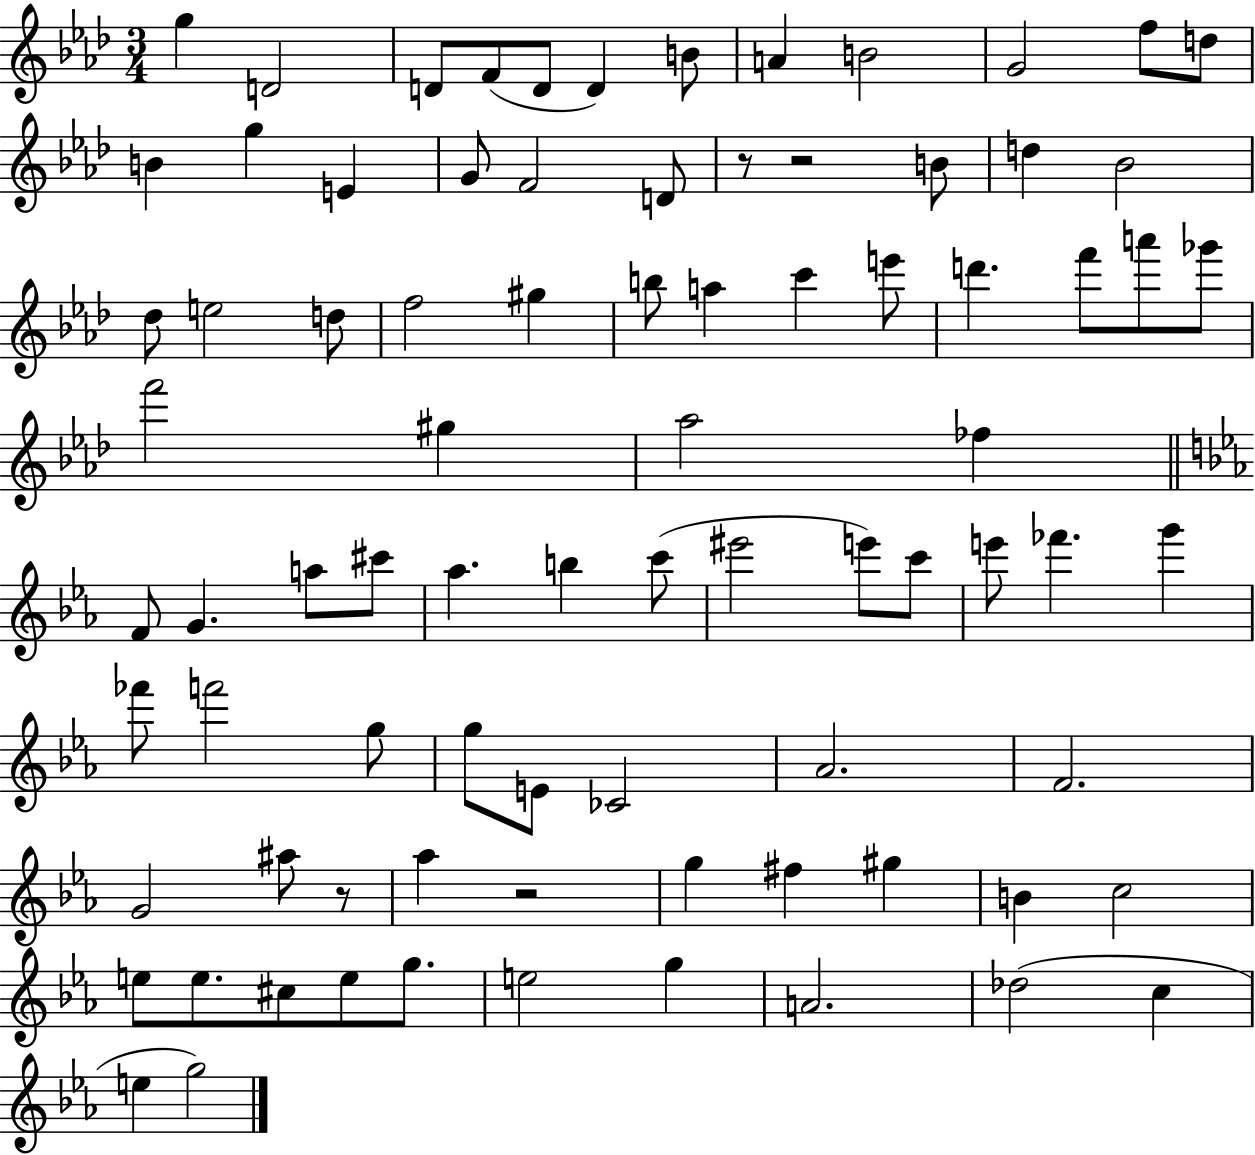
X:1
T:
M:3/4
L:1/8
K:Ab
g2 =D4 | =D (F =D =D2) =B | =A2 =B4 | G4 f =d |
=B2 g2 =E2 | G F4 =D | z z4 =B | =d2 B4 |
d =e4 =d | f4 ^g2 | =b =a2 c'2 =e' | =d'3 f' =a' _g' |
f'4 ^g2 | a4 _f2 ||
K:Eb
F G3 =a ^c' | a3 =b2 (c' | ^e'4 =e') c' | =e' _f'3 g'2 |
_f' =f'4 g | g =E _C4 | A6 | F6 |
G4 ^a z | a2 z4 | g2 ^f2 ^g2 | =B2 c4 |
=e =e3/2 ^c =e g3/2 | =e4 g2 | =A6 | (_d4 c2 |
=e2 g4) |]